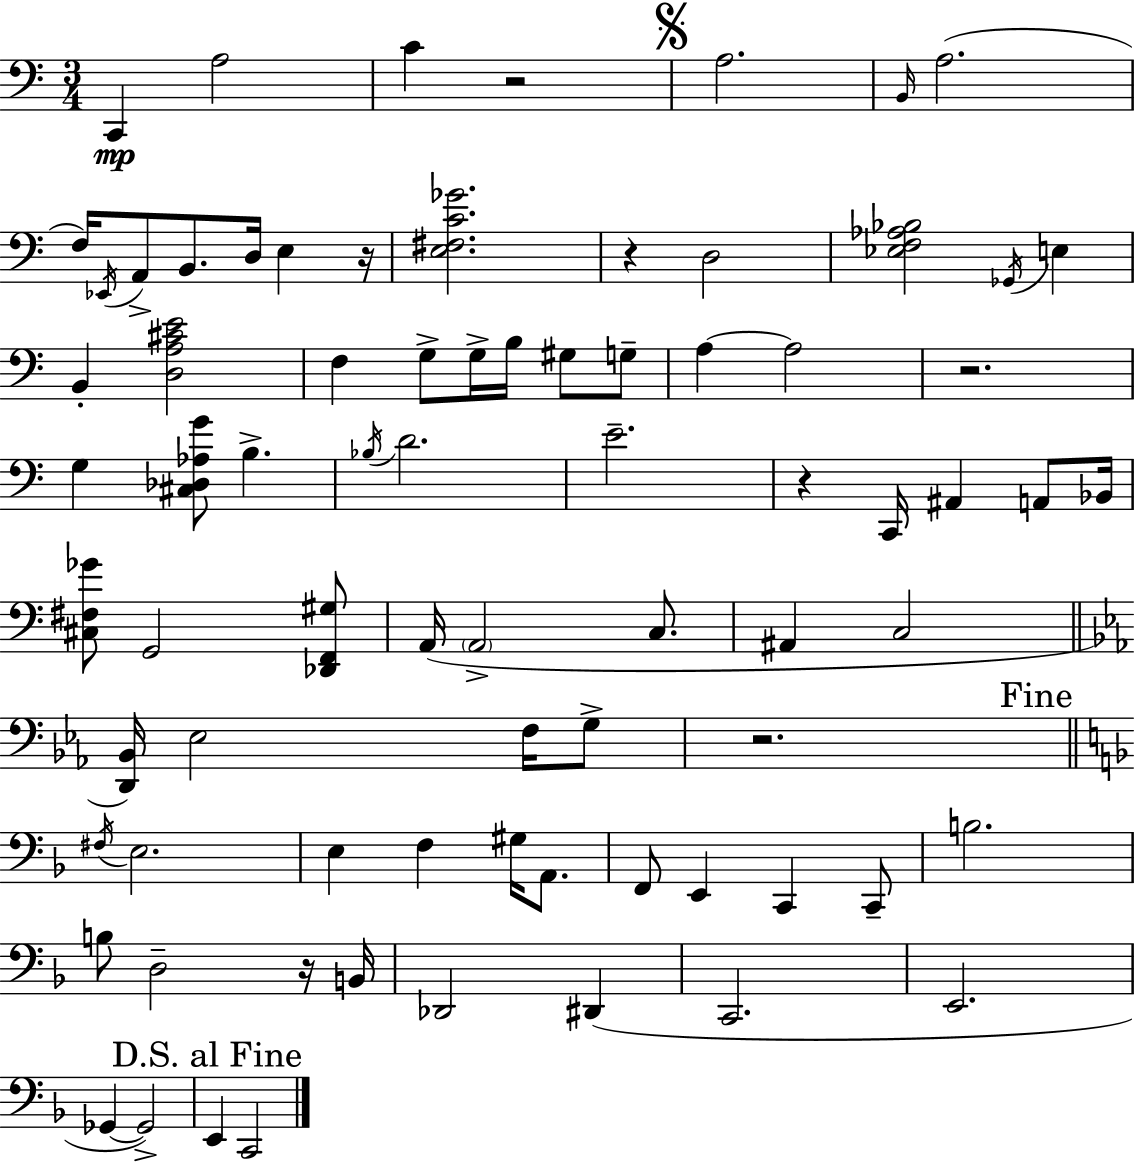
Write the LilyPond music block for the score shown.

{
  \clef bass
  \numericTimeSignature
  \time 3/4
  \key a \minor
  c,4\mp a2 | c'4 r2 | \mark \markup { \musicglyph "scripts.segno" } a2. | \grace { b,16 }( a2. | \break f16) \acciaccatura { ees,16 } a,8-> b,8. d16 e4 r16 | <e fis c' ges'>2. | r4 d2 | <ees f aes bes>2 \acciaccatura { ges,16 } e4 | \break b,4-. <d a cis' e'>2 | f4 g8-> g16-> b16 gis8 g8-- | a4~ a2 | r2. | \break g4 <cis des aes g'>8 b4.-> | \acciaccatura { bes16 } d'2. | e'2.-- | r4 c,16 ais,4 a,8 bes,16 | \break <cis fis ges'>8 g,2 <des, f, gis>8 | a,16( \parenthesize a,2-> c8. | ais,4 c2 | \bar "||" \break \key c \minor <d, bes,>16) ees2 f16 g8-> | r2. | \once \override Score.RehearsalMark.break-visibility = #begin-of-line-invisible \once \override Score.RehearsalMark.self-alignment-X = #RIGHT \mark "Fine" \bar "||" \break \key f \major \acciaccatura { fis16 } e2. | e4 f4 gis16 a,8. | f,8 e,4 c,4 c,8-- | b2. | \break b8 d2-- r16 b,16 | des,2 dis,4( | c,2. | e,2. | \break ges,4~ ges,2->) | e,4 c,2 | \once \override Score.RehearsalMark.break-visibility = #begin-of-line-invisible \once \override Score.RehearsalMark.self-alignment-X = #RIGHT \mark "D.S. al Fine" \bar "|."
}